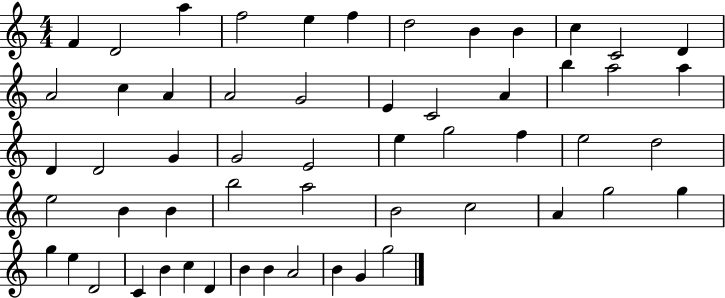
F4/q D4/h A5/q F5/h E5/q F5/q D5/h B4/q B4/q C5/q C4/h D4/q A4/h C5/q A4/q A4/h G4/h E4/q C4/h A4/q B5/q A5/h A5/q D4/q D4/h G4/q G4/h E4/h E5/q G5/h F5/q E5/h D5/h E5/h B4/q B4/q B5/h A5/h B4/h C5/h A4/q G5/h G5/q G5/q E5/q D4/h C4/q B4/q C5/q D4/q B4/q B4/q A4/h B4/q G4/q G5/h